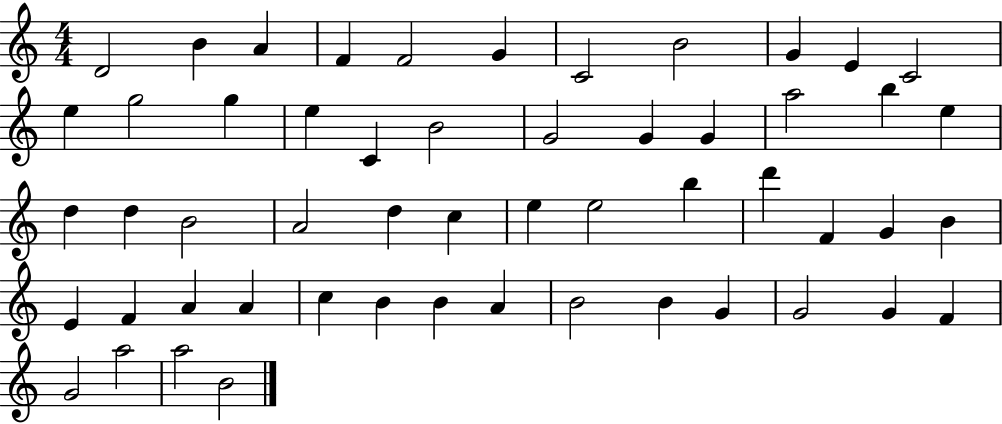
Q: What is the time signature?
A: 4/4